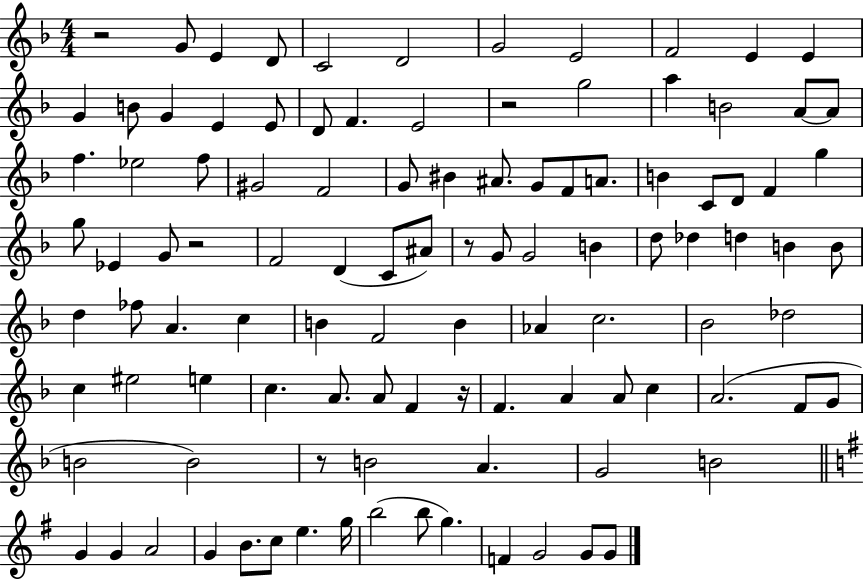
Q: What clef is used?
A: treble